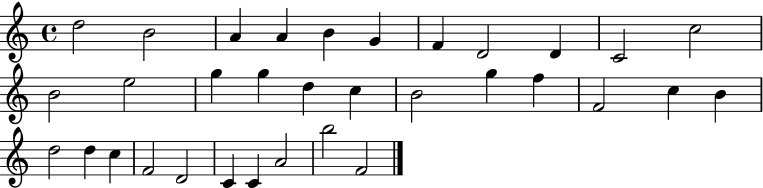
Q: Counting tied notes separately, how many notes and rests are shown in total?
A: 33